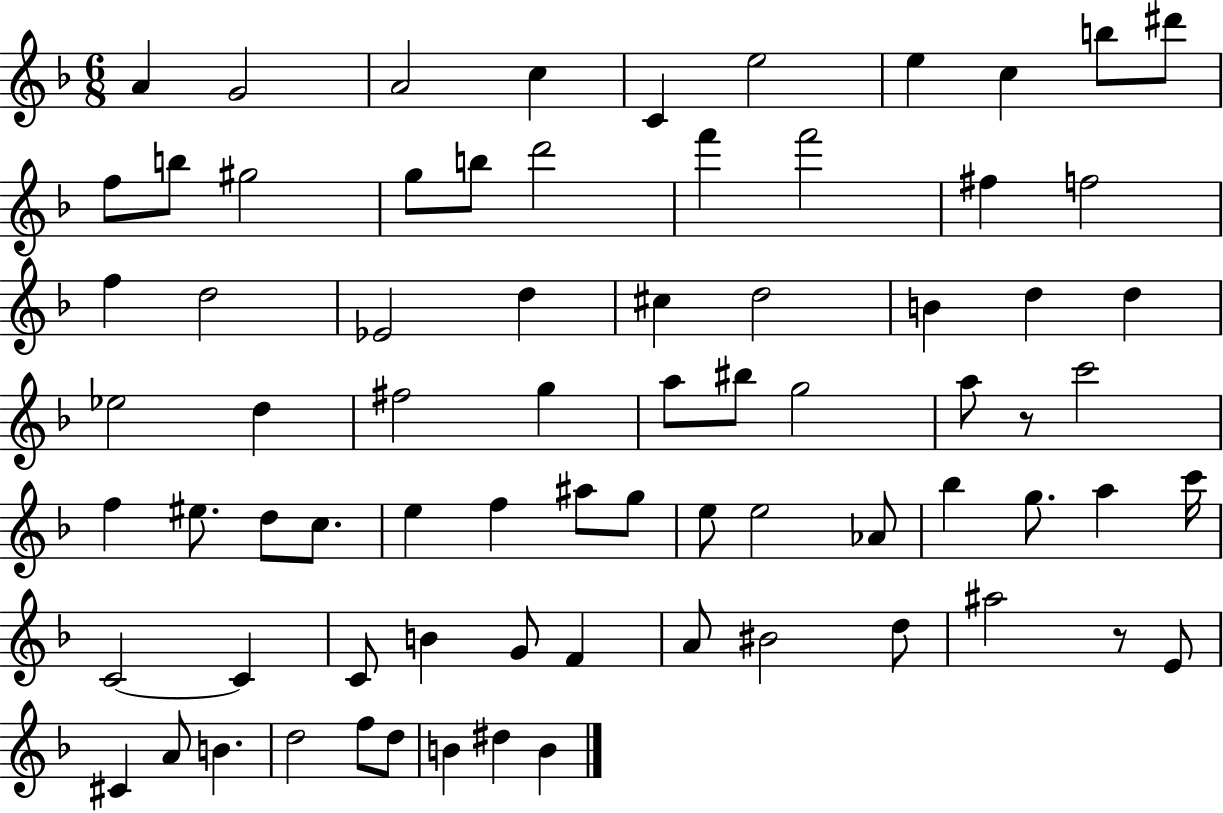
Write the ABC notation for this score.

X:1
T:
M:6/8
L:1/8
K:F
A2 G4 | A4 c2 | C2 e4 | e2 c2 =b ^d' |
f =b ^g4 | g =b d'4 | f'2 f'4 | ^f2 =f4 |
f2 d4 | _E4 d2 | ^c2 d4 | =B2 d2 d2 |
_e4 d2 | ^f4 g2 | a ^b g4 | a z c'4 |
f2 ^e3/2 d c3/2 | e2 f2 ^a g | e e4 _A | b2 g3/2 a2 c'/2 |
C4- C2 | C =B2 G F2 | A ^B4 d | ^a4 z E |
^C2 A =B3 | d4 f d | =B2 ^d2 =B2 |]